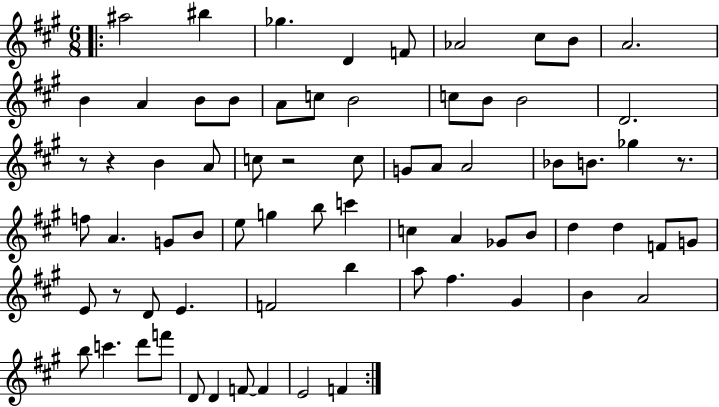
A#5/h B#5/q Gb5/q. D4/q F4/e Ab4/h C#5/e B4/e A4/h. B4/q A4/q B4/e B4/e A4/e C5/e B4/h C5/e B4/e B4/h D4/h. R/e R/q B4/q A4/e C5/e R/h C5/e G4/e A4/e A4/h Bb4/e B4/e. Gb5/q R/e. F5/e A4/q. G4/e B4/e E5/e G5/q B5/e C6/q C5/q A4/q Gb4/e B4/e D5/q D5/q F4/e G4/e E4/e R/e D4/e E4/q. F4/h B5/q A5/e F#5/q. G#4/q B4/q A4/h B5/e C6/q. D6/e F6/e D4/e D4/q F4/e F4/q E4/h F4/q